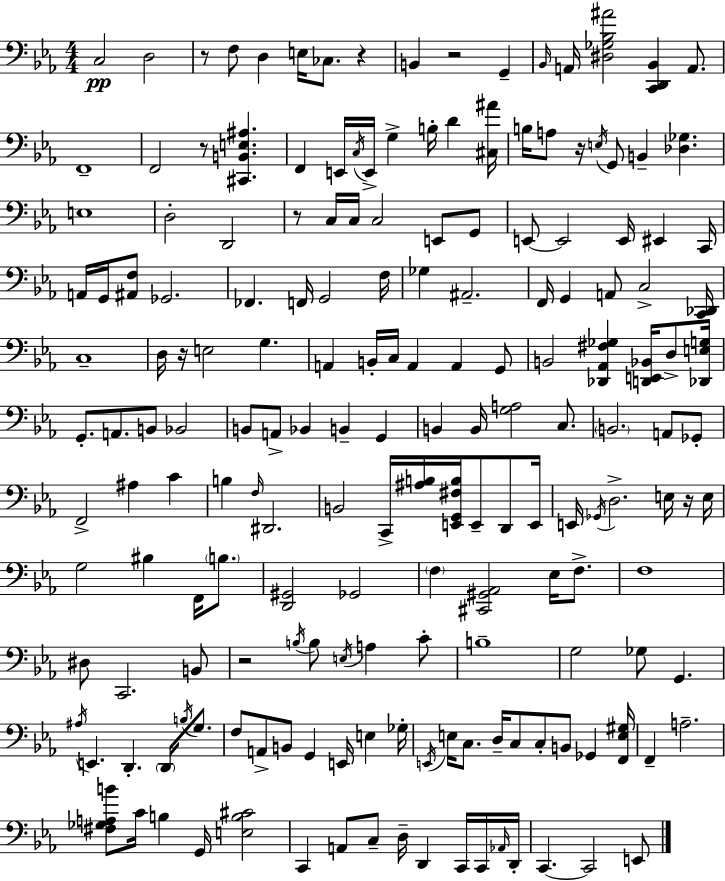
X:1
T:
M:4/4
L:1/8
K:Eb clef=bass
!pp!C,4 D,4 | z F, D,2 =E,/2 _C,3/2 z2 | =B,,2 z4 !tenuto!G,,2 | {B,,/2} =A,,/2 [^D,_G,B,^A]4 [C,,=D,,B,,]2 =A,,3/2 |
!tenuto!F,,8 | F,,4 z [^C,,=B,,=E,^A,]3 | F,,2 =E,,/2 {/C,/2} !accent!=E,,/2 !accent!G,2 .=B,/2 D2 [^C,^A]/2 | =B,/2 =A, z/2 {/=E,/2} G,, !tenuto!=B,,2 [_D,_G,]3 |
=E,8 | .D,4 D,,4 | z C,/2 C,/2 C,4 =E,, G,, | =E,,- =E,,4 =E,,/2 ^E,,2 C,,/2 |
=A,,/2 G,,/2 [^A,,F,] _G,,6 | _F,,3 =F,,/2 G,,4 =F,/2 | _G,2 !tenuto!^A,,6 | F,,/2 G,,2 =A,, !accent!C,4 [C,,_D,,]/2 |
!tenuto!C,8 | D,/2 z/2 =E,4 G,3 | =A,,2 .=B,,/2 C,/2 =A,,2 =A,,2 G,, | =B,,4 [_D,,A,,^F,_G,]2 [=D,,=E,,_B,,]/2 !accent!=D, [_D,,=E,=G,]/2 |
.G,,3/2 =A,,3/2 =B,, _B,,4 | =B,, !accent!=A,, _B,,2 !tenuto!=B,,2 G,,2 | =B,,2 =B,,/2 [G,=A,]4 C,3/2 | =B,,6 =A,, ._G,, |
!accent!F,,4 ^A,2 C2 | =B,2 {F,/2} ^D,,6 | =B,,4 !accent!C,,/2 [^A,=B,]/2 [=E,,G,,^F,=B,]/2 !tenuto!=E,, D,, =E,,/2 | =E,,/2 {/_G,,/2} !accent!D,6 =E,/2 z/2 =E,/2 |
G,4 ^B,2 F,,/2 =B,3/2 | [D,,^G,,]4 _G,,4 | F,2 [^C,,^G,,A,,]4 E,/2 !accent!F,3/2 | F,8 |
^D, C,,6 =B,, | z4 {/=B,/2} =B, {/=E,/2} =A,2 .C | !tenuto!=B,8 | G,4 _G, =G,,3 |
{/^A,/2} =E,,3 .D,,3 D,,/2 {/=B,/2} G,3/2 | F, !accent!=A,, =B,, G,,2 =E,,/2 =E,2 ._G,/2 | {/=E,,/2} =E,/2 C,3/2 !tenuto!D,/2 C, .C, =B,, _G,,2 [F,,=E,^G,]/2 | !tenuto!F,,2 !tenuto!=A,6 |
[^F,_G,=A,=B] C/2 =B,2 =G,,/2 [=E,=B,^C]4 | C,,2 =A,, !tenuto!C, !tenuto!D,/2 D,,2 C,,/2 C,,/2 {_A,,/2} .D,,/2 | C,,3- C,,4 =E,, |]